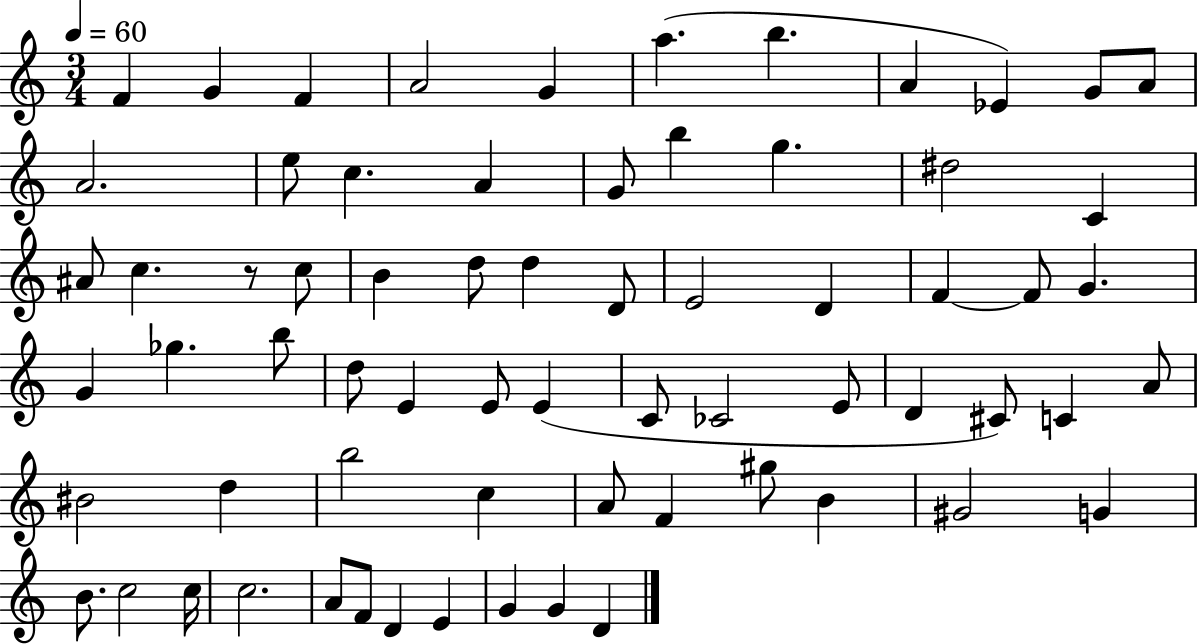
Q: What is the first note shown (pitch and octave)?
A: F4